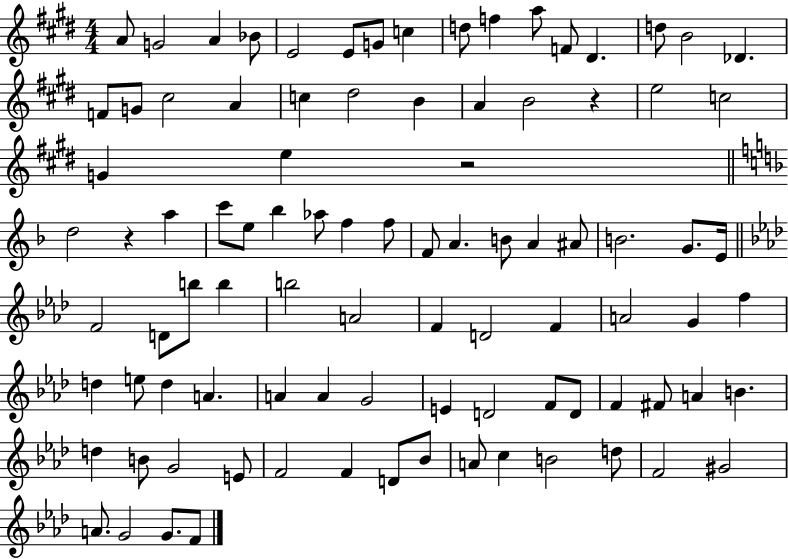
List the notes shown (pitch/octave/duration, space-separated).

A4/e G4/h A4/q Bb4/e E4/h E4/e G4/e C5/q D5/e F5/q A5/e F4/e D#4/q. D5/e B4/h Db4/q. F4/e G4/e C#5/h A4/q C5/q D#5/h B4/q A4/q B4/h R/q E5/h C5/h G4/q E5/q R/h D5/h R/q A5/q C6/e E5/e Bb5/q Ab5/e F5/q F5/e F4/e A4/q. B4/e A4/q A#4/e B4/h. G4/e. E4/s F4/h D4/e B5/e B5/q B5/h A4/h F4/q D4/h F4/q A4/h G4/q F5/q D5/q E5/e D5/q A4/q. A4/q A4/q G4/h E4/q D4/h F4/e D4/e F4/q F#4/e A4/q B4/q. D5/q B4/e G4/h E4/e F4/h F4/q D4/e Bb4/e A4/e C5/q B4/h D5/e F4/h G#4/h A4/e. G4/h G4/e. F4/e